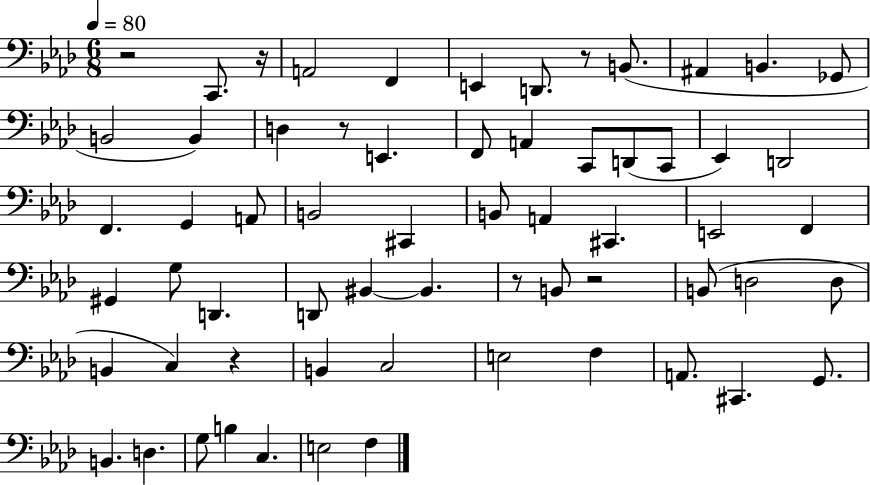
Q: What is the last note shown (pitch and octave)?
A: F3